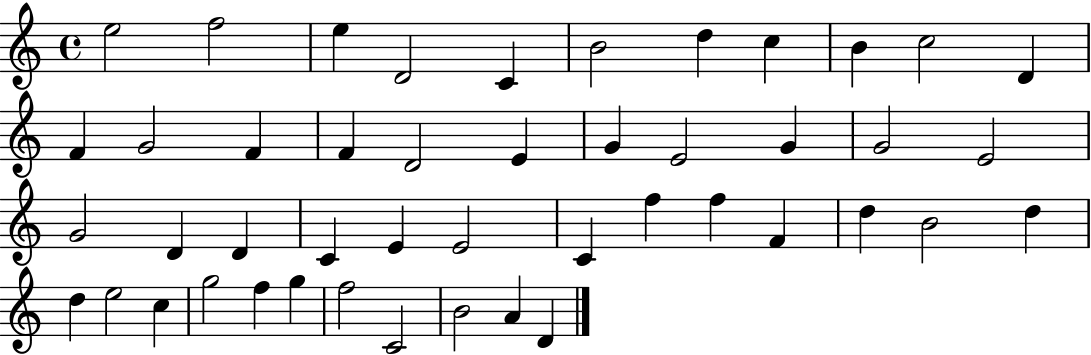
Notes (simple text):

E5/h F5/h E5/q D4/h C4/q B4/h D5/q C5/q B4/q C5/h D4/q F4/q G4/h F4/q F4/q D4/h E4/q G4/q E4/h G4/q G4/h E4/h G4/h D4/q D4/q C4/q E4/q E4/h C4/q F5/q F5/q F4/q D5/q B4/h D5/q D5/q E5/h C5/q G5/h F5/q G5/q F5/h C4/h B4/h A4/q D4/q